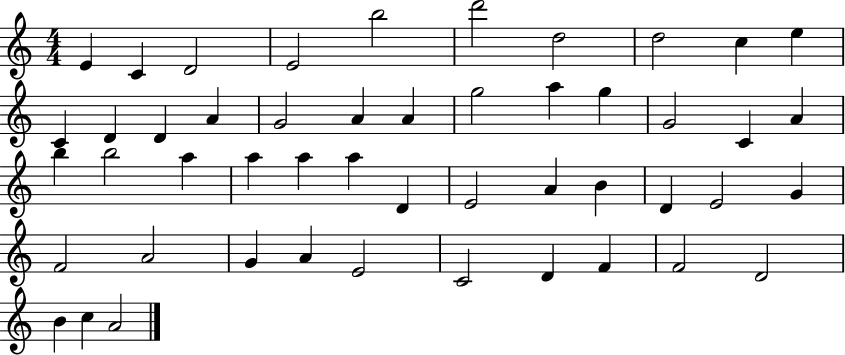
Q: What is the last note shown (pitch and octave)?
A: A4